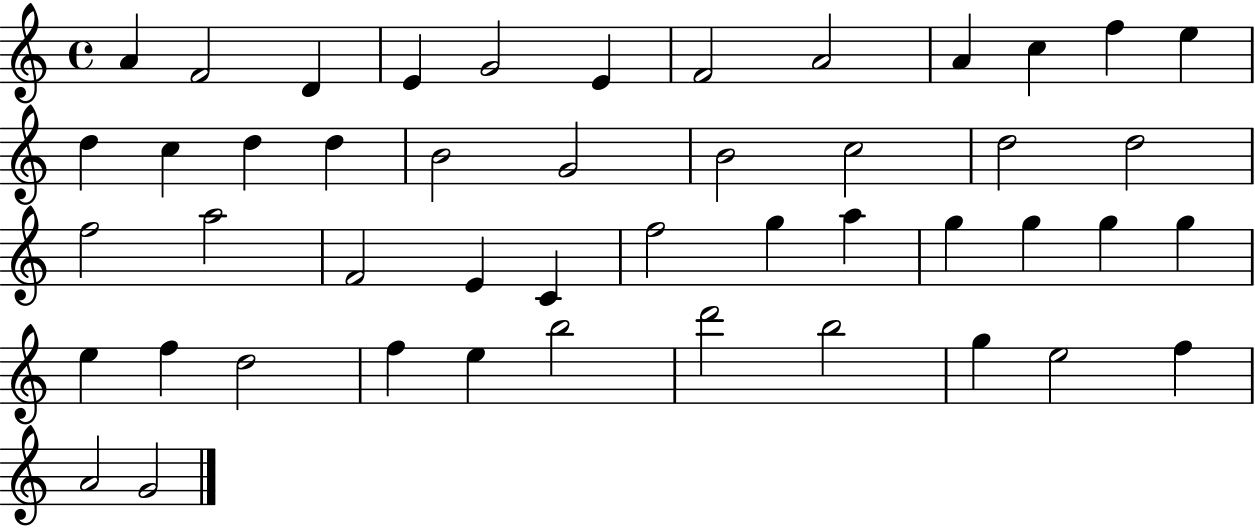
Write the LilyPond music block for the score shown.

{
  \clef treble
  \time 4/4
  \defaultTimeSignature
  \key c \major
  a'4 f'2 d'4 | e'4 g'2 e'4 | f'2 a'2 | a'4 c''4 f''4 e''4 | \break d''4 c''4 d''4 d''4 | b'2 g'2 | b'2 c''2 | d''2 d''2 | \break f''2 a''2 | f'2 e'4 c'4 | f''2 g''4 a''4 | g''4 g''4 g''4 g''4 | \break e''4 f''4 d''2 | f''4 e''4 b''2 | d'''2 b''2 | g''4 e''2 f''4 | \break a'2 g'2 | \bar "|."
}